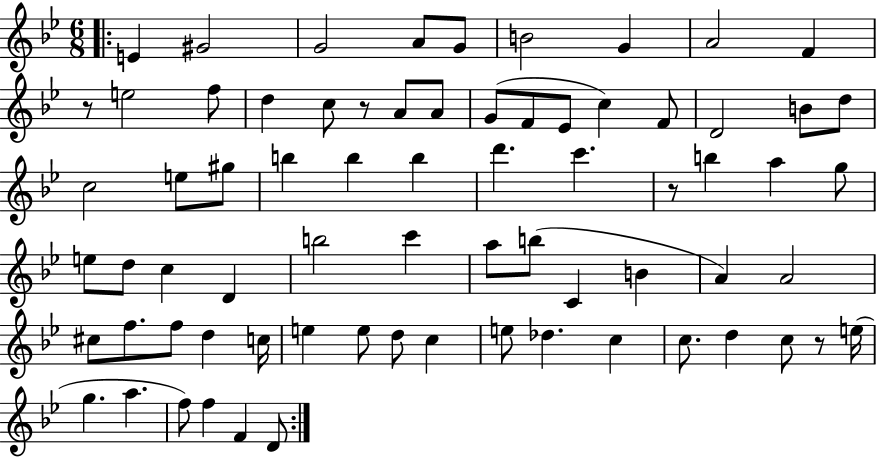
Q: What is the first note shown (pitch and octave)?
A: E4